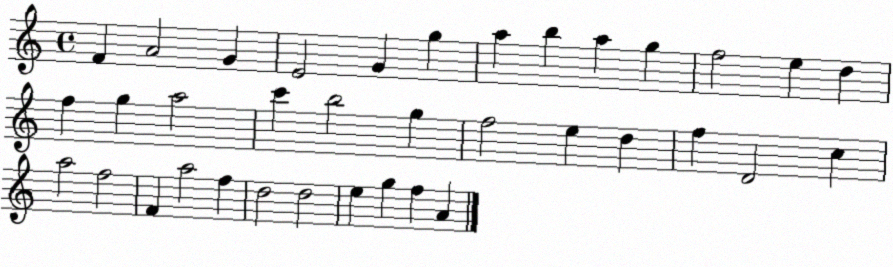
X:1
T:
M:C
L:1/8
K:C
F2 A4 G2 | E4 G2 g2 | a2 b2 a2 g2 | f4 e2 d2 |
f2 g2 a4 | c'2 b4 g2 | f4 e2 d2 | f2 D4 c2 |
a4 f4 | F2 a4 f2 | d4 d4 | e2 g2 f2 A2 |]